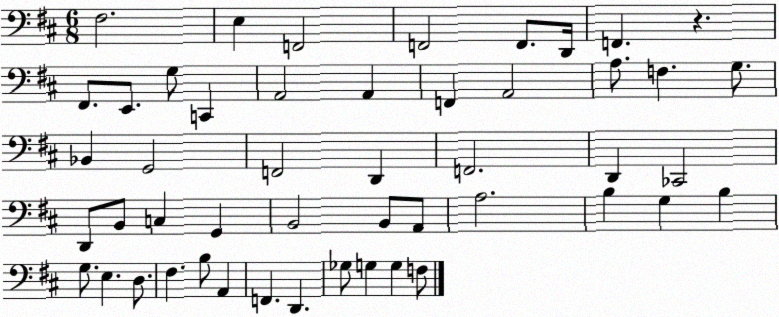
X:1
T:
M:6/8
L:1/8
K:D clef=bass
F,6 | E,2 =F,,4 | =F,,4 =F,,3/2 D,,/2 | =F,,3 z3 |
F,,3/2 E,,3/2 G, =C,,2 | A,,4 A,,2 | =F,,2 A,,4 | A,3/2 =F,3 G,3/2 |
_B,,2 G,,4 | =F,,4 D,,2 | =F,,6 | D,,2 _C,,4 |
D,, B,, =C,2 G,,2 | B,,4 B,, A,, | A,6 | B,2 G,2 B,2 |
G,3/2 E,3 D,3/2 | F,3 B, A,,2 | =F,,3 D,,3 | _G, =G,2 =G,2 =F, |]